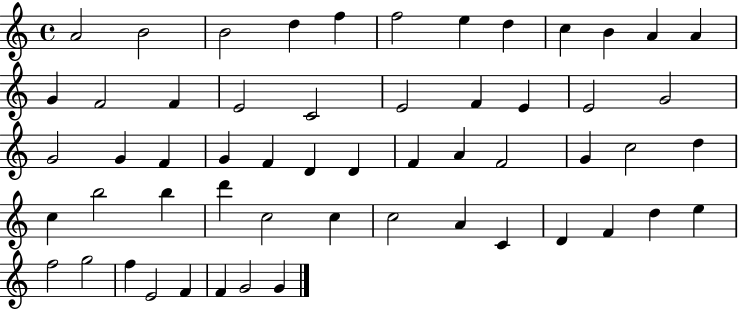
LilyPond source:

{
  \clef treble
  \time 4/4
  \defaultTimeSignature
  \key c \major
  a'2 b'2 | b'2 d''4 f''4 | f''2 e''4 d''4 | c''4 b'4 a'4 a'4 | \break g'4 f'2 f'4 | e'2 c'2 | e'2 f'4 e'4 | e'2 g'2 | \break g'2 g'4 f'4 | g'4 f'4 d'4 d'4 | f'4 a'4 f'2 | g'4 c''2 d''4 | \break c''4 b''2 b''4 | d'''4 c''2 c''4 | c''2 a'4 c'4 | d'4 f'4 d''4 e''4 | \break f''2 g''2 | f''4 e'2 f'4 | f'4 g'2 g'4 | \bar "|."
}